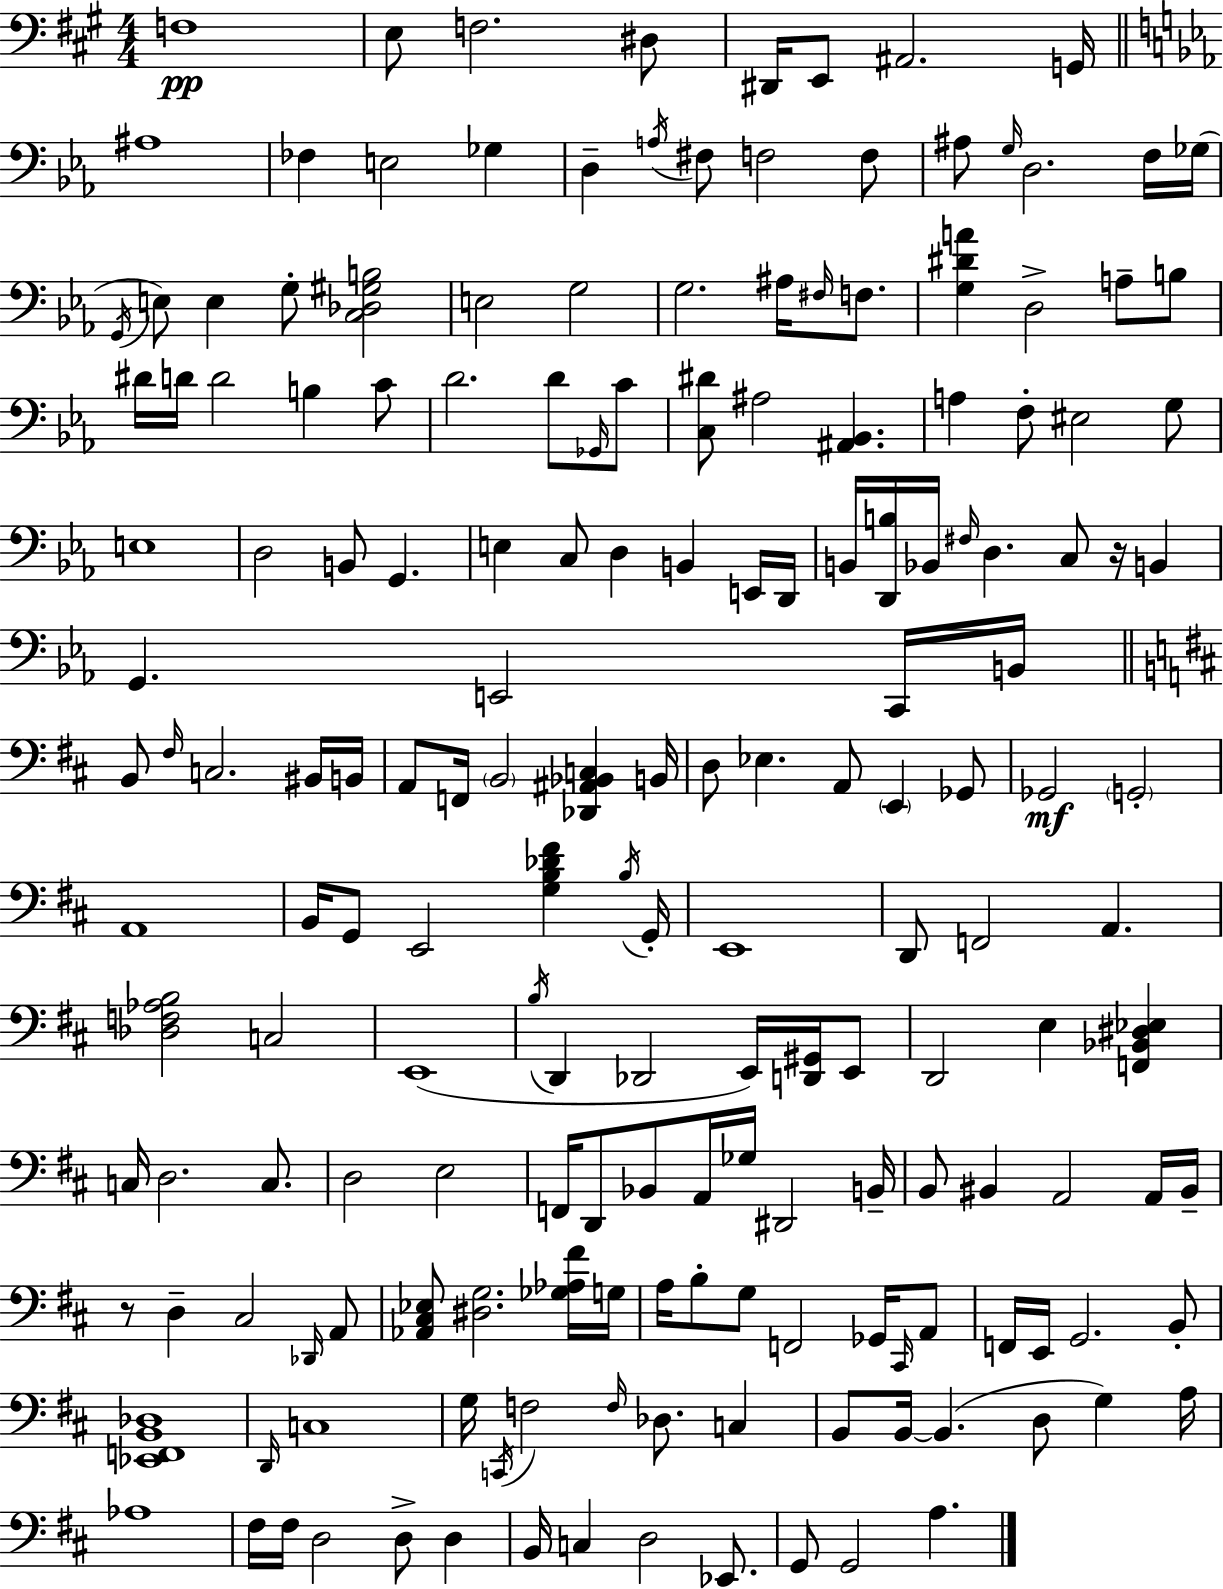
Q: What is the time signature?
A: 4/4